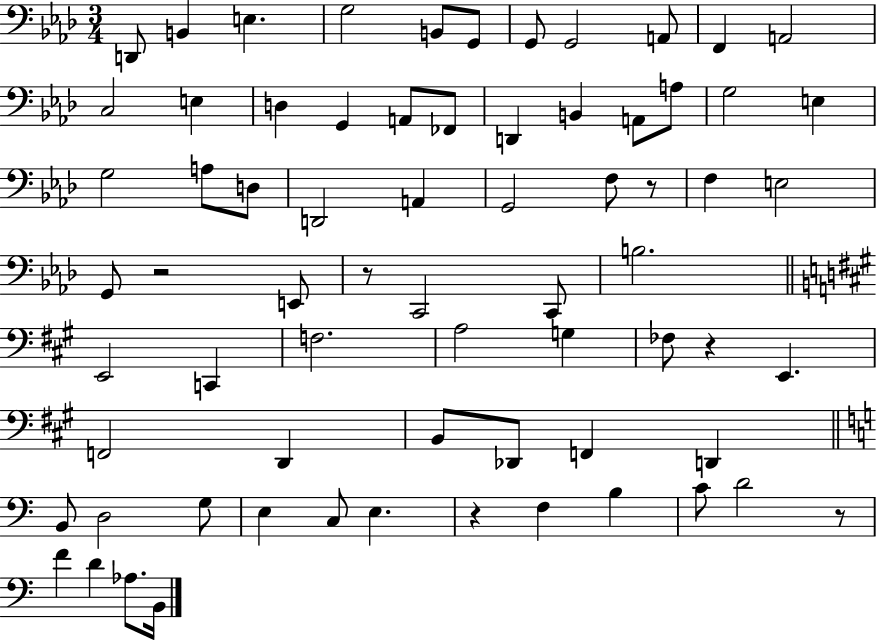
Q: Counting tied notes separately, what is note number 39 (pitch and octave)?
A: C2